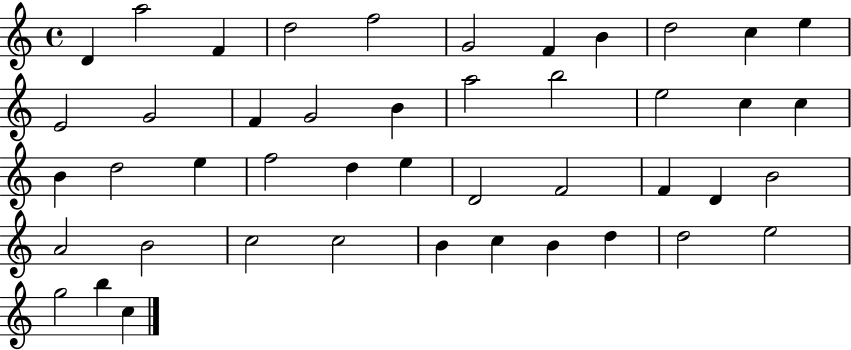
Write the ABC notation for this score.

X:1
T:
M:C
L:1/8
K:C
D2 a4 F2 | d4 f4 | G4 F2 B2 | d4 c2 e2 |
E4 G4 | F2 G4 B2 | a4 b4 | e4 c2 c2 |
B2 d4 e2 | f4 d2 e2 | D4 F4 | F2 D2 B4 |
A4 B4 | c4 c4 | B2 c2 B2 d2 | d4 e4 |
g4 b2 c2 |]